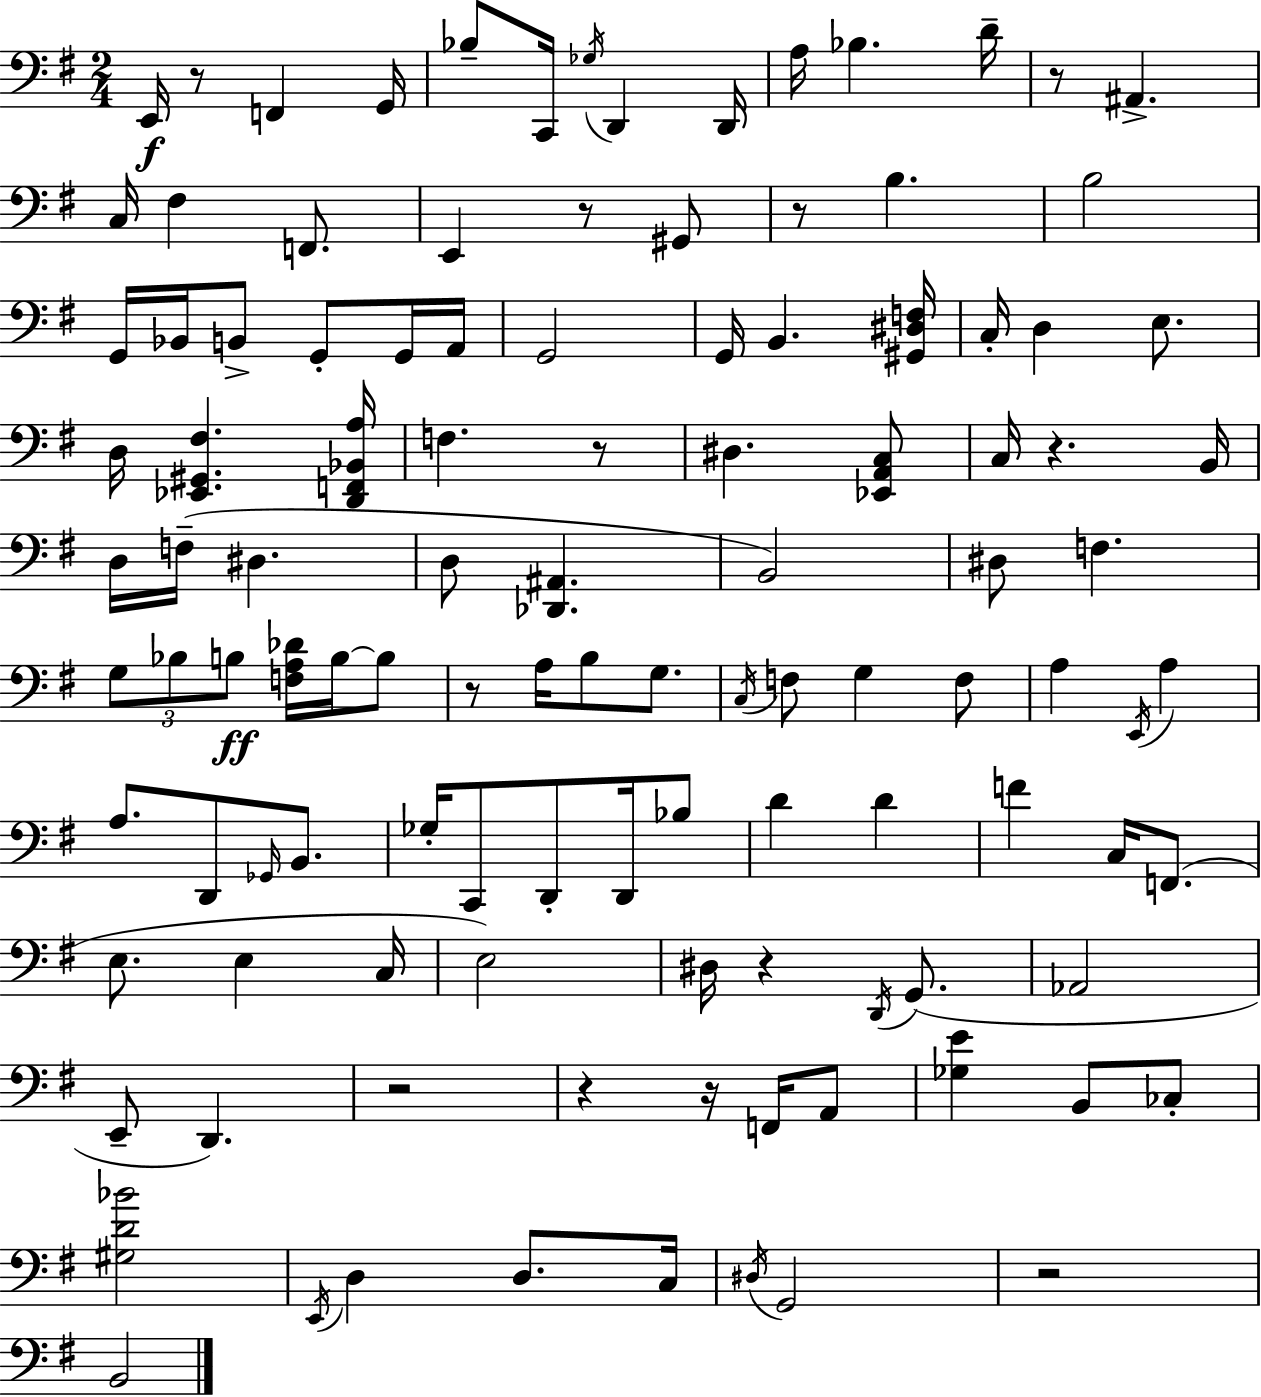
{
  \clef bass
  \numericTimeSignature
  \time 2/4
  \key g \major
  e,16\f r8 f,4 g,16 | bes8-- c,16 \acciaccatura { ges16 } d,4 d,16 | a16 bes4. d'16-- | r8 ais,4.-> | \break c16 fis4 f,8. | e,4 r8 gis,8 | r8 b4. | b2 | \break g,16 bes,16 b,8-> g,8-. g,16 a,16 | g,2 | g,16 b,4. <gis, dis f>16 | c16-. d4 e8. | \break d16 <ees, gis, fis>4. <d, f, bes, a>16 | f4. r8 | dis4. <ees, a, c>8 | c16 r4. b,16 | \break d16 f16--( dis4. | d8 <des, ais,>4. | b,2) | dis8 f4. | \break \tuplet 3/2 { g8 bes8 b8\ff } <f a des'>16 b16~ b8 | r8 a16 b8 g8. | \acciaccatura { c16 } f8 g4 f8 | a4 \acciaccatura { e,16 } a4 | \break a8. d,8 \grace { ges,16 } b,8. | ges16-. c,8 d,8-. d,16 bes8 | d'4 d'4 | f'4 c16 f,8.( | \break e8. e4 c16 | e2) | dis16 r4 \acciaccatura { d,16 }( g,8. | aes,2 | \break e,8-- d,4.) | r2 | r4 r16 f,16 a,8 | <ges e'>4 b,8 ces8-. | \break <gis d' bes'>2 | \acciaccatura { e,16 } d4 d8. c16 | \acciaccatura { dis16 } g,2 | r2 | \break b,2 | \bar "|."
}